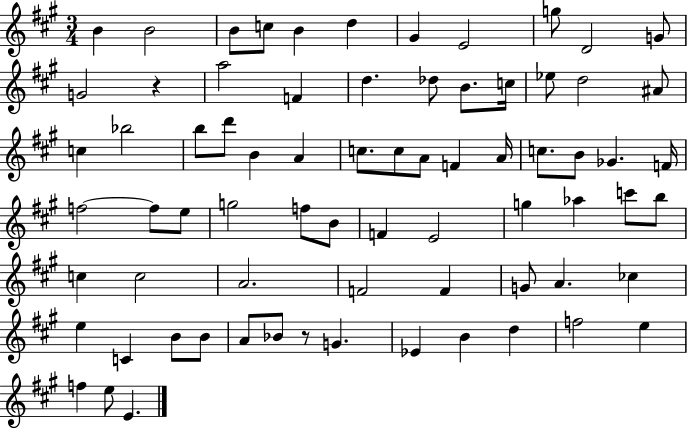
{
  \clef treble
  \numericTimeSignature
  \time 3/4
  \key a \major
  b'4 b'2 | b'8 c''8 b'4 d''4 | gis'4 e'2 | g''8 d'2 g'8 | \break g'2 r4 | a''2 f'4 | d''4. des''8 b'8. c''16 | ees''8 d''2 ais'8 | \break c''4 bes''2 | b''8 d'''8 b'4 a'4 | c''8. c''8 a'8 f'4 a'16 | c''8. b'8 ges'4. f'16 | \break f''2~ f''8 e''8 | g''2 f''8 b'8 | f'4 e'2 | g''4 aes''4 c'''8 b''8 | \break c''4 c''2 | a'2. | f'2 f'4 | g'8 a'4. ces''4 | \break e''4 c'4 b'8 b'8 | a'8 bes'8 r8 g'4. | ees'4 b'4 d''4 | f''2 e''4 | \break f''4 e''8 e'4. | \bar "|."
}